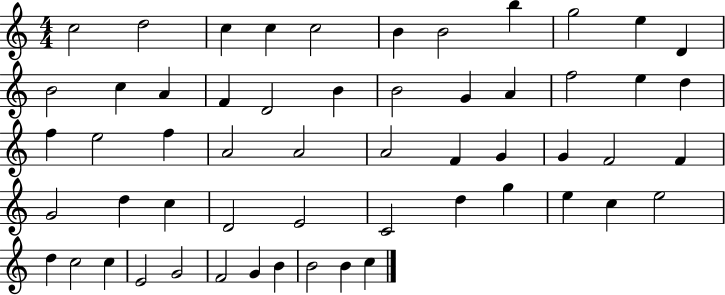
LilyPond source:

{
  \clef treble
  \numericTimeSignature
  \time 4/4
  \key c \major
  c''2 d''2 | c''4 c''4 c''2 | b'4 b'2 b''4 | g''2 e''4 d'4 | \break b'2 c''4 a'4 | f'4 d'2 b'4 | b'2 g'4 a'4 | f''2 e''4 d''4 | \break f''4 e''2 f''4 | a'2 a'2 | a'2 f'4 g'4 | g'4 f'2 f'4 | \break g'2 d''4 c''4 | d'2 e'2 | c'2 d''4 g''4 | e''4 c''4 e''2 | \break d''4 c''2 c''4 | e'2 g'2 | f'2 g'4 b'4 | b'2 b'4 c''4 | \break \bar "|."
}